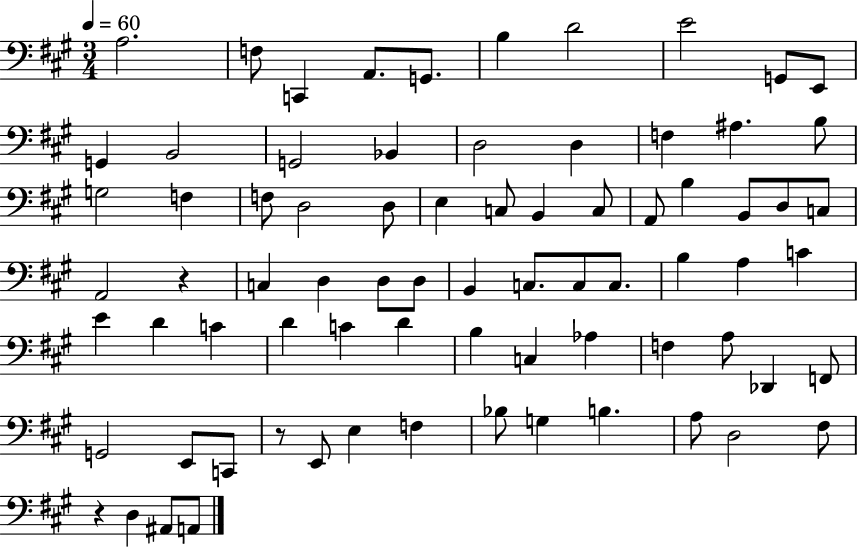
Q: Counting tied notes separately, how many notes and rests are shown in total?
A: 76